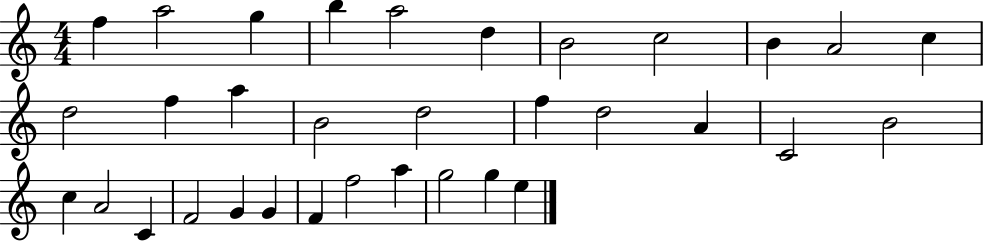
F5/q A5/h G5/q B5/q A5/h D5/q B4/h C5/h B4/q A4/h C5/q D5/h F5/q A5/q B4/h D5/h F5/q D5/h A4/q C4/h B4/h C5/q A4/h C4/q F4/h G4/q G4/q F4/q F5/h A5/q G5/h G5/q E5/q